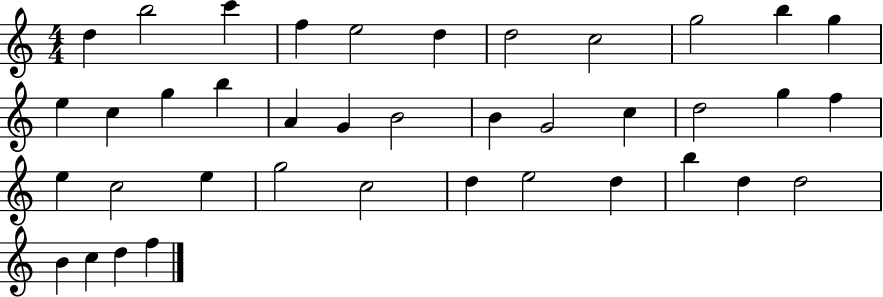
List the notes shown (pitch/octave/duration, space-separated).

D5/q B5/h C6/q F5/q E5/h D5/q D5/h C5/h G5/h B5/q G5/q E5/q C5/q G5/q B5/q A4/q G4/q B4/h B4/q G4/h C5/q D5/h G5/q F5/q E5/q C5/h E5/q G5/h C5/h D5/q E5/h D5/q B5/q D5/q D5/h B4/q C5/q D5/q F5/q